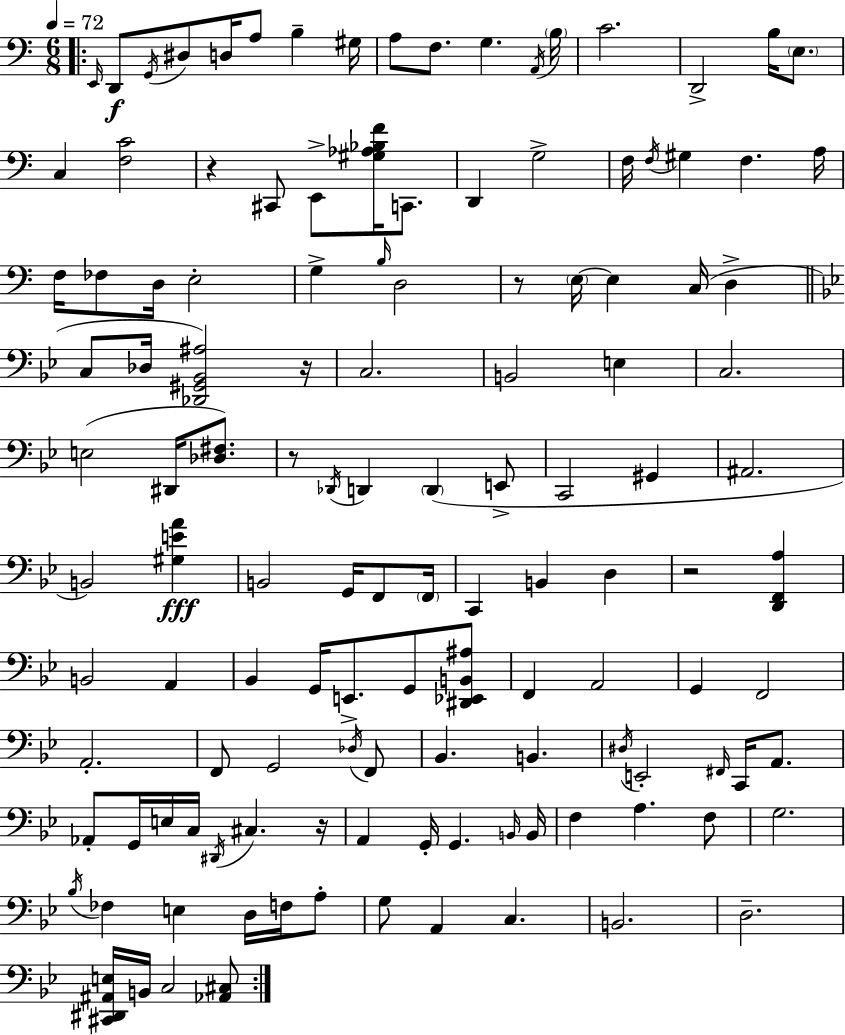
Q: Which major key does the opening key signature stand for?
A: C major